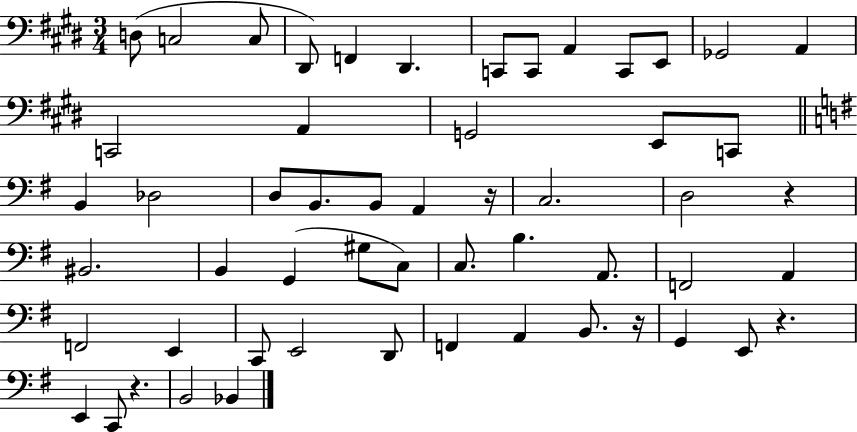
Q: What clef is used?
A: bass